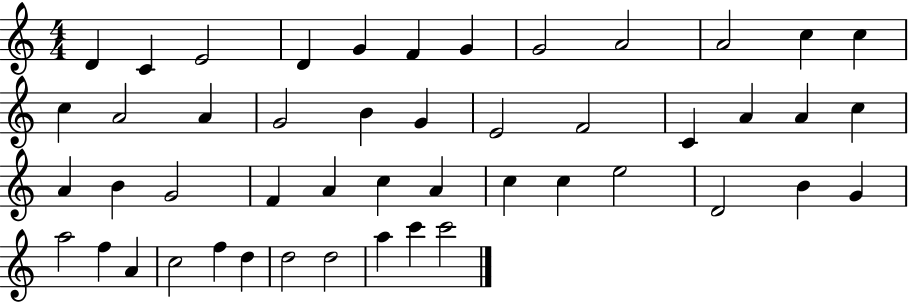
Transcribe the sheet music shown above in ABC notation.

X:1
T:
M:4/4
L:1/8
K:C
D2 C2 E4 | D2 G2 F2 G2 | G4 A4 | A4 c2 c2 |
c2 A4 A2 | G4 B2 G2 | E4 F4 | C2 A2 A2 c2 |
A2 B2 G4 | F2 A2 c2 A2 | c2 c2 e4 | D4 B2 G2 |
a4 f2 A2 | c4 f2 d2 | d4 d4 | a2 c'2 c'4 |]